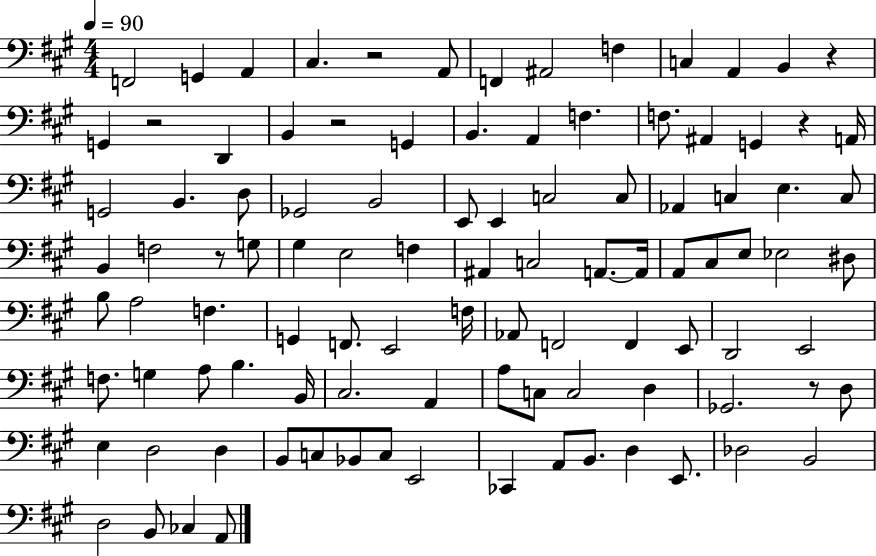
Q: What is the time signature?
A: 4/4